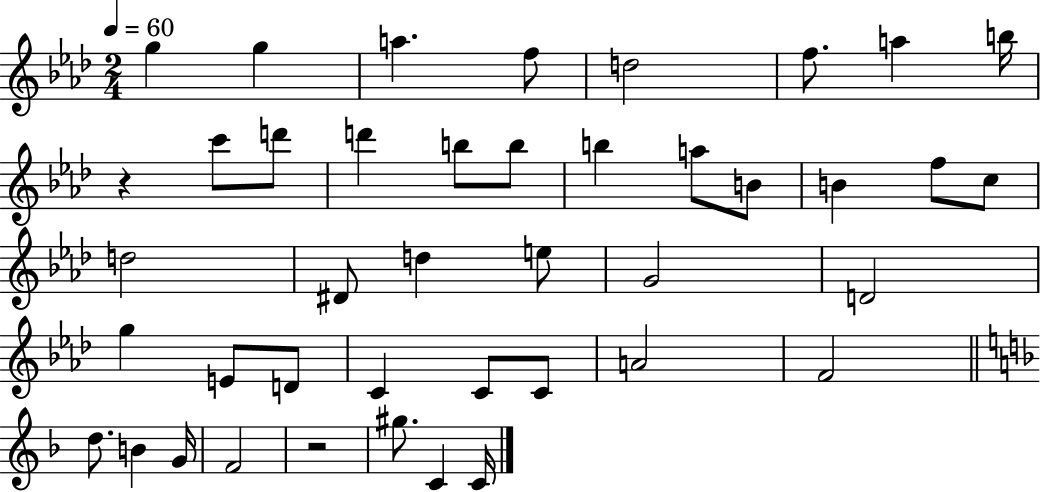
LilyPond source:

{
  \clef treble
  \numericTimeSignature
  \time 2/4
  \key aes \major
  \tempo 4 = 60
  g''4 g''4 | a''4. f''8 | d''2 | f''8. a''4 b''16 | \break r4 c'''8 d'''8 | d'''4 b''8 b''8 | b''4 a''8 b'8 | b'4 f''8 c''8 | \break d''2 | dis'8 d''4 e''8 | g'2 | d'2 | \break g''4 e'8 d'8 | c'4 c'8 c'8 | a'2 | f'2 | \break \bar "||" \break \key f \major d''8. b'4 g'16 | f'2 | r2 | gis''8. c'4 c'16 | \break \bar "|."
}